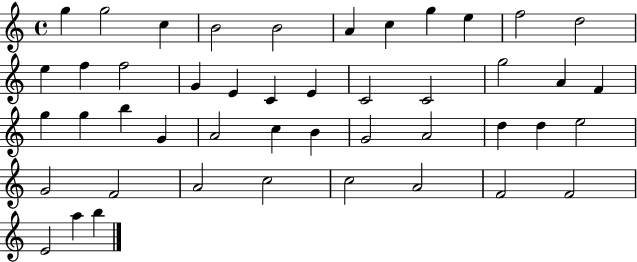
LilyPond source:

{
  \clef treble
  \time 4/4
  \defaultTimeSignature
  \key c \major
  g''4 g''2 c''4 | b'2 b'2 | a'4 c''4 g''4 e''4 | f''2 d''2 | \break e''4 f''4 f''2 | g'4 e'4 c'4 e'4 | c'2 c'2 | g''2 a'4 f'4 | \break g''4 g''4 b''4 g'4 | a'2 c''4 b'4 | g'2 a'2 | d''4 d''4 e''2 | \break g'2 f'2 | a'2 c''2 | c''2 a'2 | f'2 f'2 | \break e'2 a''4 b''4 | \bar "|."
}